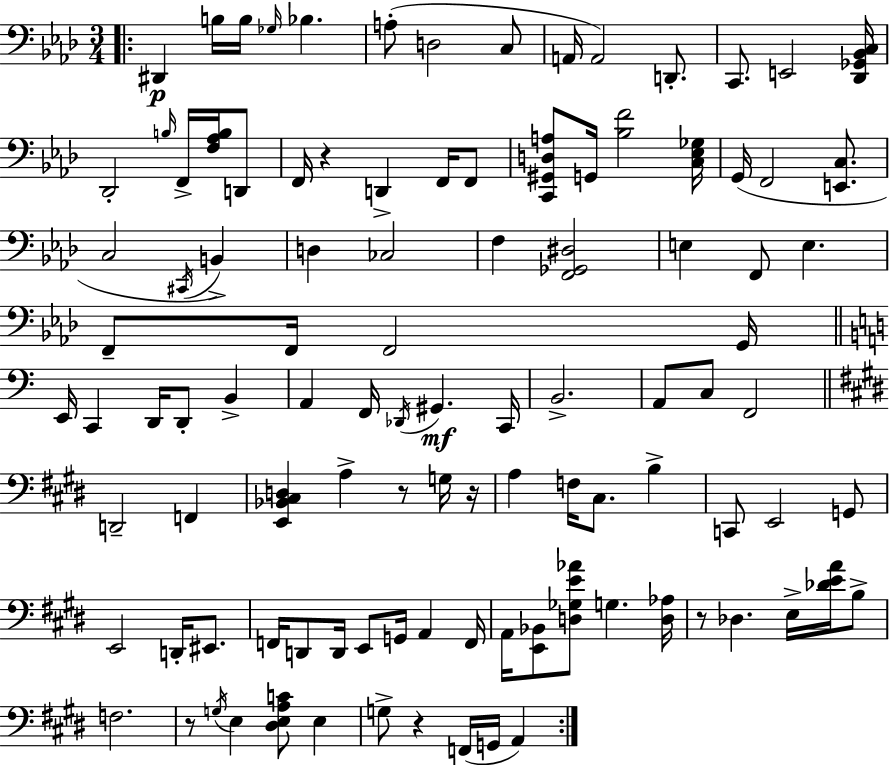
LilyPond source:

{
  \clef bass
  \numericTimeSignature
  \time 3/4
  \key f \minor
  \repeat volta 2 { \bar ".|:" dis,4\p b16 b16 \grace { ges16 } bes4. | a8-.( d2 c8 | a,16 a,2) d,8.-. | c,8. e,2 <des, ges, bes, c>16 | \break des,2-. \grace { b16 } f,16-> <f aes b>16 d,8 | f,16 r4 d,4-> f,16 f,8 | <c, gis, d a>8 g,16 <bes f'>2 <c ees ges>16 | g,16( f,2 <e, c>8. | \break c2 \acciaccatura { cis,16 }) b,4-> | d4 ces2 | f4 <f, ges, dis>2 | e4 f,8 e4. | \break f,8-- f,16 f,2 g,16 | \bar "||" \break \key c \major e,16 c,4 d,16 d,8-. b,4-> | a,4 f,16 \acciaccatura { des,16 }\mf gis,4. c,16 | b,2.-> | a,8 c8 f,2 | \break \bar "||" \break \key e \major d,2-- f,4 | <e, bes, cis d>4 a4-> r8 g16 r16 | a4 f16 cis8. b4-> | c,8 e,2 g,8 | \break e,2 d,16-. eis,8. | f,16 d,8 d,16 e,8 g,16 a,4 f,16 | a,16 <e, bes,>8 <d ges e' aes'>8 g4. <d aes>16 | r8 des4. e16-> <des' e' a'>16 b8-> | \break f2. | r8 \acciaccatura { g16 } e4 <dis e a c'>8 e4 | g8-> r4 f,16( g,16 a,4) | }
}